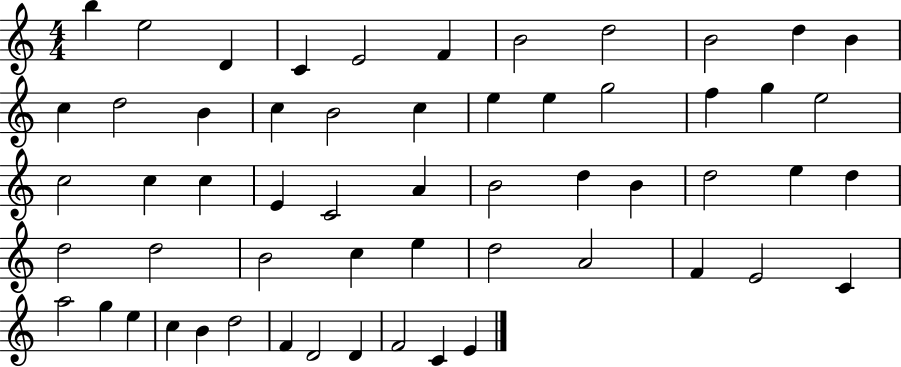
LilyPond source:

{
  \clef treble
  \numericTimeSignature
  \time 4/4
  \key c \major
  b''4 e''2 d'4 | c'4 e'2 f'4 | b'2 d''2 | b'2 d''4 b'4 | \break c''4 d''2 b'4 | c''4 b'2 c''4 | e''4 e''4 g''2 | f''4 g''4 e''2 | \break c''2 c''4 c''4 | e'4 c'2 a'4 | b'2 d''4 b'4 | d''2 e''4 d''4 | \break d''2 d''2 | b'2 c''4 e''4 | d''2 a'2 | f'4 e'2 c'4 | \break a''2 g''4 e''4 | c''4 b'4 d''2 | f'4 d'2 d'4 | f'2 c'4 e'4 | \break \bar "|."
}